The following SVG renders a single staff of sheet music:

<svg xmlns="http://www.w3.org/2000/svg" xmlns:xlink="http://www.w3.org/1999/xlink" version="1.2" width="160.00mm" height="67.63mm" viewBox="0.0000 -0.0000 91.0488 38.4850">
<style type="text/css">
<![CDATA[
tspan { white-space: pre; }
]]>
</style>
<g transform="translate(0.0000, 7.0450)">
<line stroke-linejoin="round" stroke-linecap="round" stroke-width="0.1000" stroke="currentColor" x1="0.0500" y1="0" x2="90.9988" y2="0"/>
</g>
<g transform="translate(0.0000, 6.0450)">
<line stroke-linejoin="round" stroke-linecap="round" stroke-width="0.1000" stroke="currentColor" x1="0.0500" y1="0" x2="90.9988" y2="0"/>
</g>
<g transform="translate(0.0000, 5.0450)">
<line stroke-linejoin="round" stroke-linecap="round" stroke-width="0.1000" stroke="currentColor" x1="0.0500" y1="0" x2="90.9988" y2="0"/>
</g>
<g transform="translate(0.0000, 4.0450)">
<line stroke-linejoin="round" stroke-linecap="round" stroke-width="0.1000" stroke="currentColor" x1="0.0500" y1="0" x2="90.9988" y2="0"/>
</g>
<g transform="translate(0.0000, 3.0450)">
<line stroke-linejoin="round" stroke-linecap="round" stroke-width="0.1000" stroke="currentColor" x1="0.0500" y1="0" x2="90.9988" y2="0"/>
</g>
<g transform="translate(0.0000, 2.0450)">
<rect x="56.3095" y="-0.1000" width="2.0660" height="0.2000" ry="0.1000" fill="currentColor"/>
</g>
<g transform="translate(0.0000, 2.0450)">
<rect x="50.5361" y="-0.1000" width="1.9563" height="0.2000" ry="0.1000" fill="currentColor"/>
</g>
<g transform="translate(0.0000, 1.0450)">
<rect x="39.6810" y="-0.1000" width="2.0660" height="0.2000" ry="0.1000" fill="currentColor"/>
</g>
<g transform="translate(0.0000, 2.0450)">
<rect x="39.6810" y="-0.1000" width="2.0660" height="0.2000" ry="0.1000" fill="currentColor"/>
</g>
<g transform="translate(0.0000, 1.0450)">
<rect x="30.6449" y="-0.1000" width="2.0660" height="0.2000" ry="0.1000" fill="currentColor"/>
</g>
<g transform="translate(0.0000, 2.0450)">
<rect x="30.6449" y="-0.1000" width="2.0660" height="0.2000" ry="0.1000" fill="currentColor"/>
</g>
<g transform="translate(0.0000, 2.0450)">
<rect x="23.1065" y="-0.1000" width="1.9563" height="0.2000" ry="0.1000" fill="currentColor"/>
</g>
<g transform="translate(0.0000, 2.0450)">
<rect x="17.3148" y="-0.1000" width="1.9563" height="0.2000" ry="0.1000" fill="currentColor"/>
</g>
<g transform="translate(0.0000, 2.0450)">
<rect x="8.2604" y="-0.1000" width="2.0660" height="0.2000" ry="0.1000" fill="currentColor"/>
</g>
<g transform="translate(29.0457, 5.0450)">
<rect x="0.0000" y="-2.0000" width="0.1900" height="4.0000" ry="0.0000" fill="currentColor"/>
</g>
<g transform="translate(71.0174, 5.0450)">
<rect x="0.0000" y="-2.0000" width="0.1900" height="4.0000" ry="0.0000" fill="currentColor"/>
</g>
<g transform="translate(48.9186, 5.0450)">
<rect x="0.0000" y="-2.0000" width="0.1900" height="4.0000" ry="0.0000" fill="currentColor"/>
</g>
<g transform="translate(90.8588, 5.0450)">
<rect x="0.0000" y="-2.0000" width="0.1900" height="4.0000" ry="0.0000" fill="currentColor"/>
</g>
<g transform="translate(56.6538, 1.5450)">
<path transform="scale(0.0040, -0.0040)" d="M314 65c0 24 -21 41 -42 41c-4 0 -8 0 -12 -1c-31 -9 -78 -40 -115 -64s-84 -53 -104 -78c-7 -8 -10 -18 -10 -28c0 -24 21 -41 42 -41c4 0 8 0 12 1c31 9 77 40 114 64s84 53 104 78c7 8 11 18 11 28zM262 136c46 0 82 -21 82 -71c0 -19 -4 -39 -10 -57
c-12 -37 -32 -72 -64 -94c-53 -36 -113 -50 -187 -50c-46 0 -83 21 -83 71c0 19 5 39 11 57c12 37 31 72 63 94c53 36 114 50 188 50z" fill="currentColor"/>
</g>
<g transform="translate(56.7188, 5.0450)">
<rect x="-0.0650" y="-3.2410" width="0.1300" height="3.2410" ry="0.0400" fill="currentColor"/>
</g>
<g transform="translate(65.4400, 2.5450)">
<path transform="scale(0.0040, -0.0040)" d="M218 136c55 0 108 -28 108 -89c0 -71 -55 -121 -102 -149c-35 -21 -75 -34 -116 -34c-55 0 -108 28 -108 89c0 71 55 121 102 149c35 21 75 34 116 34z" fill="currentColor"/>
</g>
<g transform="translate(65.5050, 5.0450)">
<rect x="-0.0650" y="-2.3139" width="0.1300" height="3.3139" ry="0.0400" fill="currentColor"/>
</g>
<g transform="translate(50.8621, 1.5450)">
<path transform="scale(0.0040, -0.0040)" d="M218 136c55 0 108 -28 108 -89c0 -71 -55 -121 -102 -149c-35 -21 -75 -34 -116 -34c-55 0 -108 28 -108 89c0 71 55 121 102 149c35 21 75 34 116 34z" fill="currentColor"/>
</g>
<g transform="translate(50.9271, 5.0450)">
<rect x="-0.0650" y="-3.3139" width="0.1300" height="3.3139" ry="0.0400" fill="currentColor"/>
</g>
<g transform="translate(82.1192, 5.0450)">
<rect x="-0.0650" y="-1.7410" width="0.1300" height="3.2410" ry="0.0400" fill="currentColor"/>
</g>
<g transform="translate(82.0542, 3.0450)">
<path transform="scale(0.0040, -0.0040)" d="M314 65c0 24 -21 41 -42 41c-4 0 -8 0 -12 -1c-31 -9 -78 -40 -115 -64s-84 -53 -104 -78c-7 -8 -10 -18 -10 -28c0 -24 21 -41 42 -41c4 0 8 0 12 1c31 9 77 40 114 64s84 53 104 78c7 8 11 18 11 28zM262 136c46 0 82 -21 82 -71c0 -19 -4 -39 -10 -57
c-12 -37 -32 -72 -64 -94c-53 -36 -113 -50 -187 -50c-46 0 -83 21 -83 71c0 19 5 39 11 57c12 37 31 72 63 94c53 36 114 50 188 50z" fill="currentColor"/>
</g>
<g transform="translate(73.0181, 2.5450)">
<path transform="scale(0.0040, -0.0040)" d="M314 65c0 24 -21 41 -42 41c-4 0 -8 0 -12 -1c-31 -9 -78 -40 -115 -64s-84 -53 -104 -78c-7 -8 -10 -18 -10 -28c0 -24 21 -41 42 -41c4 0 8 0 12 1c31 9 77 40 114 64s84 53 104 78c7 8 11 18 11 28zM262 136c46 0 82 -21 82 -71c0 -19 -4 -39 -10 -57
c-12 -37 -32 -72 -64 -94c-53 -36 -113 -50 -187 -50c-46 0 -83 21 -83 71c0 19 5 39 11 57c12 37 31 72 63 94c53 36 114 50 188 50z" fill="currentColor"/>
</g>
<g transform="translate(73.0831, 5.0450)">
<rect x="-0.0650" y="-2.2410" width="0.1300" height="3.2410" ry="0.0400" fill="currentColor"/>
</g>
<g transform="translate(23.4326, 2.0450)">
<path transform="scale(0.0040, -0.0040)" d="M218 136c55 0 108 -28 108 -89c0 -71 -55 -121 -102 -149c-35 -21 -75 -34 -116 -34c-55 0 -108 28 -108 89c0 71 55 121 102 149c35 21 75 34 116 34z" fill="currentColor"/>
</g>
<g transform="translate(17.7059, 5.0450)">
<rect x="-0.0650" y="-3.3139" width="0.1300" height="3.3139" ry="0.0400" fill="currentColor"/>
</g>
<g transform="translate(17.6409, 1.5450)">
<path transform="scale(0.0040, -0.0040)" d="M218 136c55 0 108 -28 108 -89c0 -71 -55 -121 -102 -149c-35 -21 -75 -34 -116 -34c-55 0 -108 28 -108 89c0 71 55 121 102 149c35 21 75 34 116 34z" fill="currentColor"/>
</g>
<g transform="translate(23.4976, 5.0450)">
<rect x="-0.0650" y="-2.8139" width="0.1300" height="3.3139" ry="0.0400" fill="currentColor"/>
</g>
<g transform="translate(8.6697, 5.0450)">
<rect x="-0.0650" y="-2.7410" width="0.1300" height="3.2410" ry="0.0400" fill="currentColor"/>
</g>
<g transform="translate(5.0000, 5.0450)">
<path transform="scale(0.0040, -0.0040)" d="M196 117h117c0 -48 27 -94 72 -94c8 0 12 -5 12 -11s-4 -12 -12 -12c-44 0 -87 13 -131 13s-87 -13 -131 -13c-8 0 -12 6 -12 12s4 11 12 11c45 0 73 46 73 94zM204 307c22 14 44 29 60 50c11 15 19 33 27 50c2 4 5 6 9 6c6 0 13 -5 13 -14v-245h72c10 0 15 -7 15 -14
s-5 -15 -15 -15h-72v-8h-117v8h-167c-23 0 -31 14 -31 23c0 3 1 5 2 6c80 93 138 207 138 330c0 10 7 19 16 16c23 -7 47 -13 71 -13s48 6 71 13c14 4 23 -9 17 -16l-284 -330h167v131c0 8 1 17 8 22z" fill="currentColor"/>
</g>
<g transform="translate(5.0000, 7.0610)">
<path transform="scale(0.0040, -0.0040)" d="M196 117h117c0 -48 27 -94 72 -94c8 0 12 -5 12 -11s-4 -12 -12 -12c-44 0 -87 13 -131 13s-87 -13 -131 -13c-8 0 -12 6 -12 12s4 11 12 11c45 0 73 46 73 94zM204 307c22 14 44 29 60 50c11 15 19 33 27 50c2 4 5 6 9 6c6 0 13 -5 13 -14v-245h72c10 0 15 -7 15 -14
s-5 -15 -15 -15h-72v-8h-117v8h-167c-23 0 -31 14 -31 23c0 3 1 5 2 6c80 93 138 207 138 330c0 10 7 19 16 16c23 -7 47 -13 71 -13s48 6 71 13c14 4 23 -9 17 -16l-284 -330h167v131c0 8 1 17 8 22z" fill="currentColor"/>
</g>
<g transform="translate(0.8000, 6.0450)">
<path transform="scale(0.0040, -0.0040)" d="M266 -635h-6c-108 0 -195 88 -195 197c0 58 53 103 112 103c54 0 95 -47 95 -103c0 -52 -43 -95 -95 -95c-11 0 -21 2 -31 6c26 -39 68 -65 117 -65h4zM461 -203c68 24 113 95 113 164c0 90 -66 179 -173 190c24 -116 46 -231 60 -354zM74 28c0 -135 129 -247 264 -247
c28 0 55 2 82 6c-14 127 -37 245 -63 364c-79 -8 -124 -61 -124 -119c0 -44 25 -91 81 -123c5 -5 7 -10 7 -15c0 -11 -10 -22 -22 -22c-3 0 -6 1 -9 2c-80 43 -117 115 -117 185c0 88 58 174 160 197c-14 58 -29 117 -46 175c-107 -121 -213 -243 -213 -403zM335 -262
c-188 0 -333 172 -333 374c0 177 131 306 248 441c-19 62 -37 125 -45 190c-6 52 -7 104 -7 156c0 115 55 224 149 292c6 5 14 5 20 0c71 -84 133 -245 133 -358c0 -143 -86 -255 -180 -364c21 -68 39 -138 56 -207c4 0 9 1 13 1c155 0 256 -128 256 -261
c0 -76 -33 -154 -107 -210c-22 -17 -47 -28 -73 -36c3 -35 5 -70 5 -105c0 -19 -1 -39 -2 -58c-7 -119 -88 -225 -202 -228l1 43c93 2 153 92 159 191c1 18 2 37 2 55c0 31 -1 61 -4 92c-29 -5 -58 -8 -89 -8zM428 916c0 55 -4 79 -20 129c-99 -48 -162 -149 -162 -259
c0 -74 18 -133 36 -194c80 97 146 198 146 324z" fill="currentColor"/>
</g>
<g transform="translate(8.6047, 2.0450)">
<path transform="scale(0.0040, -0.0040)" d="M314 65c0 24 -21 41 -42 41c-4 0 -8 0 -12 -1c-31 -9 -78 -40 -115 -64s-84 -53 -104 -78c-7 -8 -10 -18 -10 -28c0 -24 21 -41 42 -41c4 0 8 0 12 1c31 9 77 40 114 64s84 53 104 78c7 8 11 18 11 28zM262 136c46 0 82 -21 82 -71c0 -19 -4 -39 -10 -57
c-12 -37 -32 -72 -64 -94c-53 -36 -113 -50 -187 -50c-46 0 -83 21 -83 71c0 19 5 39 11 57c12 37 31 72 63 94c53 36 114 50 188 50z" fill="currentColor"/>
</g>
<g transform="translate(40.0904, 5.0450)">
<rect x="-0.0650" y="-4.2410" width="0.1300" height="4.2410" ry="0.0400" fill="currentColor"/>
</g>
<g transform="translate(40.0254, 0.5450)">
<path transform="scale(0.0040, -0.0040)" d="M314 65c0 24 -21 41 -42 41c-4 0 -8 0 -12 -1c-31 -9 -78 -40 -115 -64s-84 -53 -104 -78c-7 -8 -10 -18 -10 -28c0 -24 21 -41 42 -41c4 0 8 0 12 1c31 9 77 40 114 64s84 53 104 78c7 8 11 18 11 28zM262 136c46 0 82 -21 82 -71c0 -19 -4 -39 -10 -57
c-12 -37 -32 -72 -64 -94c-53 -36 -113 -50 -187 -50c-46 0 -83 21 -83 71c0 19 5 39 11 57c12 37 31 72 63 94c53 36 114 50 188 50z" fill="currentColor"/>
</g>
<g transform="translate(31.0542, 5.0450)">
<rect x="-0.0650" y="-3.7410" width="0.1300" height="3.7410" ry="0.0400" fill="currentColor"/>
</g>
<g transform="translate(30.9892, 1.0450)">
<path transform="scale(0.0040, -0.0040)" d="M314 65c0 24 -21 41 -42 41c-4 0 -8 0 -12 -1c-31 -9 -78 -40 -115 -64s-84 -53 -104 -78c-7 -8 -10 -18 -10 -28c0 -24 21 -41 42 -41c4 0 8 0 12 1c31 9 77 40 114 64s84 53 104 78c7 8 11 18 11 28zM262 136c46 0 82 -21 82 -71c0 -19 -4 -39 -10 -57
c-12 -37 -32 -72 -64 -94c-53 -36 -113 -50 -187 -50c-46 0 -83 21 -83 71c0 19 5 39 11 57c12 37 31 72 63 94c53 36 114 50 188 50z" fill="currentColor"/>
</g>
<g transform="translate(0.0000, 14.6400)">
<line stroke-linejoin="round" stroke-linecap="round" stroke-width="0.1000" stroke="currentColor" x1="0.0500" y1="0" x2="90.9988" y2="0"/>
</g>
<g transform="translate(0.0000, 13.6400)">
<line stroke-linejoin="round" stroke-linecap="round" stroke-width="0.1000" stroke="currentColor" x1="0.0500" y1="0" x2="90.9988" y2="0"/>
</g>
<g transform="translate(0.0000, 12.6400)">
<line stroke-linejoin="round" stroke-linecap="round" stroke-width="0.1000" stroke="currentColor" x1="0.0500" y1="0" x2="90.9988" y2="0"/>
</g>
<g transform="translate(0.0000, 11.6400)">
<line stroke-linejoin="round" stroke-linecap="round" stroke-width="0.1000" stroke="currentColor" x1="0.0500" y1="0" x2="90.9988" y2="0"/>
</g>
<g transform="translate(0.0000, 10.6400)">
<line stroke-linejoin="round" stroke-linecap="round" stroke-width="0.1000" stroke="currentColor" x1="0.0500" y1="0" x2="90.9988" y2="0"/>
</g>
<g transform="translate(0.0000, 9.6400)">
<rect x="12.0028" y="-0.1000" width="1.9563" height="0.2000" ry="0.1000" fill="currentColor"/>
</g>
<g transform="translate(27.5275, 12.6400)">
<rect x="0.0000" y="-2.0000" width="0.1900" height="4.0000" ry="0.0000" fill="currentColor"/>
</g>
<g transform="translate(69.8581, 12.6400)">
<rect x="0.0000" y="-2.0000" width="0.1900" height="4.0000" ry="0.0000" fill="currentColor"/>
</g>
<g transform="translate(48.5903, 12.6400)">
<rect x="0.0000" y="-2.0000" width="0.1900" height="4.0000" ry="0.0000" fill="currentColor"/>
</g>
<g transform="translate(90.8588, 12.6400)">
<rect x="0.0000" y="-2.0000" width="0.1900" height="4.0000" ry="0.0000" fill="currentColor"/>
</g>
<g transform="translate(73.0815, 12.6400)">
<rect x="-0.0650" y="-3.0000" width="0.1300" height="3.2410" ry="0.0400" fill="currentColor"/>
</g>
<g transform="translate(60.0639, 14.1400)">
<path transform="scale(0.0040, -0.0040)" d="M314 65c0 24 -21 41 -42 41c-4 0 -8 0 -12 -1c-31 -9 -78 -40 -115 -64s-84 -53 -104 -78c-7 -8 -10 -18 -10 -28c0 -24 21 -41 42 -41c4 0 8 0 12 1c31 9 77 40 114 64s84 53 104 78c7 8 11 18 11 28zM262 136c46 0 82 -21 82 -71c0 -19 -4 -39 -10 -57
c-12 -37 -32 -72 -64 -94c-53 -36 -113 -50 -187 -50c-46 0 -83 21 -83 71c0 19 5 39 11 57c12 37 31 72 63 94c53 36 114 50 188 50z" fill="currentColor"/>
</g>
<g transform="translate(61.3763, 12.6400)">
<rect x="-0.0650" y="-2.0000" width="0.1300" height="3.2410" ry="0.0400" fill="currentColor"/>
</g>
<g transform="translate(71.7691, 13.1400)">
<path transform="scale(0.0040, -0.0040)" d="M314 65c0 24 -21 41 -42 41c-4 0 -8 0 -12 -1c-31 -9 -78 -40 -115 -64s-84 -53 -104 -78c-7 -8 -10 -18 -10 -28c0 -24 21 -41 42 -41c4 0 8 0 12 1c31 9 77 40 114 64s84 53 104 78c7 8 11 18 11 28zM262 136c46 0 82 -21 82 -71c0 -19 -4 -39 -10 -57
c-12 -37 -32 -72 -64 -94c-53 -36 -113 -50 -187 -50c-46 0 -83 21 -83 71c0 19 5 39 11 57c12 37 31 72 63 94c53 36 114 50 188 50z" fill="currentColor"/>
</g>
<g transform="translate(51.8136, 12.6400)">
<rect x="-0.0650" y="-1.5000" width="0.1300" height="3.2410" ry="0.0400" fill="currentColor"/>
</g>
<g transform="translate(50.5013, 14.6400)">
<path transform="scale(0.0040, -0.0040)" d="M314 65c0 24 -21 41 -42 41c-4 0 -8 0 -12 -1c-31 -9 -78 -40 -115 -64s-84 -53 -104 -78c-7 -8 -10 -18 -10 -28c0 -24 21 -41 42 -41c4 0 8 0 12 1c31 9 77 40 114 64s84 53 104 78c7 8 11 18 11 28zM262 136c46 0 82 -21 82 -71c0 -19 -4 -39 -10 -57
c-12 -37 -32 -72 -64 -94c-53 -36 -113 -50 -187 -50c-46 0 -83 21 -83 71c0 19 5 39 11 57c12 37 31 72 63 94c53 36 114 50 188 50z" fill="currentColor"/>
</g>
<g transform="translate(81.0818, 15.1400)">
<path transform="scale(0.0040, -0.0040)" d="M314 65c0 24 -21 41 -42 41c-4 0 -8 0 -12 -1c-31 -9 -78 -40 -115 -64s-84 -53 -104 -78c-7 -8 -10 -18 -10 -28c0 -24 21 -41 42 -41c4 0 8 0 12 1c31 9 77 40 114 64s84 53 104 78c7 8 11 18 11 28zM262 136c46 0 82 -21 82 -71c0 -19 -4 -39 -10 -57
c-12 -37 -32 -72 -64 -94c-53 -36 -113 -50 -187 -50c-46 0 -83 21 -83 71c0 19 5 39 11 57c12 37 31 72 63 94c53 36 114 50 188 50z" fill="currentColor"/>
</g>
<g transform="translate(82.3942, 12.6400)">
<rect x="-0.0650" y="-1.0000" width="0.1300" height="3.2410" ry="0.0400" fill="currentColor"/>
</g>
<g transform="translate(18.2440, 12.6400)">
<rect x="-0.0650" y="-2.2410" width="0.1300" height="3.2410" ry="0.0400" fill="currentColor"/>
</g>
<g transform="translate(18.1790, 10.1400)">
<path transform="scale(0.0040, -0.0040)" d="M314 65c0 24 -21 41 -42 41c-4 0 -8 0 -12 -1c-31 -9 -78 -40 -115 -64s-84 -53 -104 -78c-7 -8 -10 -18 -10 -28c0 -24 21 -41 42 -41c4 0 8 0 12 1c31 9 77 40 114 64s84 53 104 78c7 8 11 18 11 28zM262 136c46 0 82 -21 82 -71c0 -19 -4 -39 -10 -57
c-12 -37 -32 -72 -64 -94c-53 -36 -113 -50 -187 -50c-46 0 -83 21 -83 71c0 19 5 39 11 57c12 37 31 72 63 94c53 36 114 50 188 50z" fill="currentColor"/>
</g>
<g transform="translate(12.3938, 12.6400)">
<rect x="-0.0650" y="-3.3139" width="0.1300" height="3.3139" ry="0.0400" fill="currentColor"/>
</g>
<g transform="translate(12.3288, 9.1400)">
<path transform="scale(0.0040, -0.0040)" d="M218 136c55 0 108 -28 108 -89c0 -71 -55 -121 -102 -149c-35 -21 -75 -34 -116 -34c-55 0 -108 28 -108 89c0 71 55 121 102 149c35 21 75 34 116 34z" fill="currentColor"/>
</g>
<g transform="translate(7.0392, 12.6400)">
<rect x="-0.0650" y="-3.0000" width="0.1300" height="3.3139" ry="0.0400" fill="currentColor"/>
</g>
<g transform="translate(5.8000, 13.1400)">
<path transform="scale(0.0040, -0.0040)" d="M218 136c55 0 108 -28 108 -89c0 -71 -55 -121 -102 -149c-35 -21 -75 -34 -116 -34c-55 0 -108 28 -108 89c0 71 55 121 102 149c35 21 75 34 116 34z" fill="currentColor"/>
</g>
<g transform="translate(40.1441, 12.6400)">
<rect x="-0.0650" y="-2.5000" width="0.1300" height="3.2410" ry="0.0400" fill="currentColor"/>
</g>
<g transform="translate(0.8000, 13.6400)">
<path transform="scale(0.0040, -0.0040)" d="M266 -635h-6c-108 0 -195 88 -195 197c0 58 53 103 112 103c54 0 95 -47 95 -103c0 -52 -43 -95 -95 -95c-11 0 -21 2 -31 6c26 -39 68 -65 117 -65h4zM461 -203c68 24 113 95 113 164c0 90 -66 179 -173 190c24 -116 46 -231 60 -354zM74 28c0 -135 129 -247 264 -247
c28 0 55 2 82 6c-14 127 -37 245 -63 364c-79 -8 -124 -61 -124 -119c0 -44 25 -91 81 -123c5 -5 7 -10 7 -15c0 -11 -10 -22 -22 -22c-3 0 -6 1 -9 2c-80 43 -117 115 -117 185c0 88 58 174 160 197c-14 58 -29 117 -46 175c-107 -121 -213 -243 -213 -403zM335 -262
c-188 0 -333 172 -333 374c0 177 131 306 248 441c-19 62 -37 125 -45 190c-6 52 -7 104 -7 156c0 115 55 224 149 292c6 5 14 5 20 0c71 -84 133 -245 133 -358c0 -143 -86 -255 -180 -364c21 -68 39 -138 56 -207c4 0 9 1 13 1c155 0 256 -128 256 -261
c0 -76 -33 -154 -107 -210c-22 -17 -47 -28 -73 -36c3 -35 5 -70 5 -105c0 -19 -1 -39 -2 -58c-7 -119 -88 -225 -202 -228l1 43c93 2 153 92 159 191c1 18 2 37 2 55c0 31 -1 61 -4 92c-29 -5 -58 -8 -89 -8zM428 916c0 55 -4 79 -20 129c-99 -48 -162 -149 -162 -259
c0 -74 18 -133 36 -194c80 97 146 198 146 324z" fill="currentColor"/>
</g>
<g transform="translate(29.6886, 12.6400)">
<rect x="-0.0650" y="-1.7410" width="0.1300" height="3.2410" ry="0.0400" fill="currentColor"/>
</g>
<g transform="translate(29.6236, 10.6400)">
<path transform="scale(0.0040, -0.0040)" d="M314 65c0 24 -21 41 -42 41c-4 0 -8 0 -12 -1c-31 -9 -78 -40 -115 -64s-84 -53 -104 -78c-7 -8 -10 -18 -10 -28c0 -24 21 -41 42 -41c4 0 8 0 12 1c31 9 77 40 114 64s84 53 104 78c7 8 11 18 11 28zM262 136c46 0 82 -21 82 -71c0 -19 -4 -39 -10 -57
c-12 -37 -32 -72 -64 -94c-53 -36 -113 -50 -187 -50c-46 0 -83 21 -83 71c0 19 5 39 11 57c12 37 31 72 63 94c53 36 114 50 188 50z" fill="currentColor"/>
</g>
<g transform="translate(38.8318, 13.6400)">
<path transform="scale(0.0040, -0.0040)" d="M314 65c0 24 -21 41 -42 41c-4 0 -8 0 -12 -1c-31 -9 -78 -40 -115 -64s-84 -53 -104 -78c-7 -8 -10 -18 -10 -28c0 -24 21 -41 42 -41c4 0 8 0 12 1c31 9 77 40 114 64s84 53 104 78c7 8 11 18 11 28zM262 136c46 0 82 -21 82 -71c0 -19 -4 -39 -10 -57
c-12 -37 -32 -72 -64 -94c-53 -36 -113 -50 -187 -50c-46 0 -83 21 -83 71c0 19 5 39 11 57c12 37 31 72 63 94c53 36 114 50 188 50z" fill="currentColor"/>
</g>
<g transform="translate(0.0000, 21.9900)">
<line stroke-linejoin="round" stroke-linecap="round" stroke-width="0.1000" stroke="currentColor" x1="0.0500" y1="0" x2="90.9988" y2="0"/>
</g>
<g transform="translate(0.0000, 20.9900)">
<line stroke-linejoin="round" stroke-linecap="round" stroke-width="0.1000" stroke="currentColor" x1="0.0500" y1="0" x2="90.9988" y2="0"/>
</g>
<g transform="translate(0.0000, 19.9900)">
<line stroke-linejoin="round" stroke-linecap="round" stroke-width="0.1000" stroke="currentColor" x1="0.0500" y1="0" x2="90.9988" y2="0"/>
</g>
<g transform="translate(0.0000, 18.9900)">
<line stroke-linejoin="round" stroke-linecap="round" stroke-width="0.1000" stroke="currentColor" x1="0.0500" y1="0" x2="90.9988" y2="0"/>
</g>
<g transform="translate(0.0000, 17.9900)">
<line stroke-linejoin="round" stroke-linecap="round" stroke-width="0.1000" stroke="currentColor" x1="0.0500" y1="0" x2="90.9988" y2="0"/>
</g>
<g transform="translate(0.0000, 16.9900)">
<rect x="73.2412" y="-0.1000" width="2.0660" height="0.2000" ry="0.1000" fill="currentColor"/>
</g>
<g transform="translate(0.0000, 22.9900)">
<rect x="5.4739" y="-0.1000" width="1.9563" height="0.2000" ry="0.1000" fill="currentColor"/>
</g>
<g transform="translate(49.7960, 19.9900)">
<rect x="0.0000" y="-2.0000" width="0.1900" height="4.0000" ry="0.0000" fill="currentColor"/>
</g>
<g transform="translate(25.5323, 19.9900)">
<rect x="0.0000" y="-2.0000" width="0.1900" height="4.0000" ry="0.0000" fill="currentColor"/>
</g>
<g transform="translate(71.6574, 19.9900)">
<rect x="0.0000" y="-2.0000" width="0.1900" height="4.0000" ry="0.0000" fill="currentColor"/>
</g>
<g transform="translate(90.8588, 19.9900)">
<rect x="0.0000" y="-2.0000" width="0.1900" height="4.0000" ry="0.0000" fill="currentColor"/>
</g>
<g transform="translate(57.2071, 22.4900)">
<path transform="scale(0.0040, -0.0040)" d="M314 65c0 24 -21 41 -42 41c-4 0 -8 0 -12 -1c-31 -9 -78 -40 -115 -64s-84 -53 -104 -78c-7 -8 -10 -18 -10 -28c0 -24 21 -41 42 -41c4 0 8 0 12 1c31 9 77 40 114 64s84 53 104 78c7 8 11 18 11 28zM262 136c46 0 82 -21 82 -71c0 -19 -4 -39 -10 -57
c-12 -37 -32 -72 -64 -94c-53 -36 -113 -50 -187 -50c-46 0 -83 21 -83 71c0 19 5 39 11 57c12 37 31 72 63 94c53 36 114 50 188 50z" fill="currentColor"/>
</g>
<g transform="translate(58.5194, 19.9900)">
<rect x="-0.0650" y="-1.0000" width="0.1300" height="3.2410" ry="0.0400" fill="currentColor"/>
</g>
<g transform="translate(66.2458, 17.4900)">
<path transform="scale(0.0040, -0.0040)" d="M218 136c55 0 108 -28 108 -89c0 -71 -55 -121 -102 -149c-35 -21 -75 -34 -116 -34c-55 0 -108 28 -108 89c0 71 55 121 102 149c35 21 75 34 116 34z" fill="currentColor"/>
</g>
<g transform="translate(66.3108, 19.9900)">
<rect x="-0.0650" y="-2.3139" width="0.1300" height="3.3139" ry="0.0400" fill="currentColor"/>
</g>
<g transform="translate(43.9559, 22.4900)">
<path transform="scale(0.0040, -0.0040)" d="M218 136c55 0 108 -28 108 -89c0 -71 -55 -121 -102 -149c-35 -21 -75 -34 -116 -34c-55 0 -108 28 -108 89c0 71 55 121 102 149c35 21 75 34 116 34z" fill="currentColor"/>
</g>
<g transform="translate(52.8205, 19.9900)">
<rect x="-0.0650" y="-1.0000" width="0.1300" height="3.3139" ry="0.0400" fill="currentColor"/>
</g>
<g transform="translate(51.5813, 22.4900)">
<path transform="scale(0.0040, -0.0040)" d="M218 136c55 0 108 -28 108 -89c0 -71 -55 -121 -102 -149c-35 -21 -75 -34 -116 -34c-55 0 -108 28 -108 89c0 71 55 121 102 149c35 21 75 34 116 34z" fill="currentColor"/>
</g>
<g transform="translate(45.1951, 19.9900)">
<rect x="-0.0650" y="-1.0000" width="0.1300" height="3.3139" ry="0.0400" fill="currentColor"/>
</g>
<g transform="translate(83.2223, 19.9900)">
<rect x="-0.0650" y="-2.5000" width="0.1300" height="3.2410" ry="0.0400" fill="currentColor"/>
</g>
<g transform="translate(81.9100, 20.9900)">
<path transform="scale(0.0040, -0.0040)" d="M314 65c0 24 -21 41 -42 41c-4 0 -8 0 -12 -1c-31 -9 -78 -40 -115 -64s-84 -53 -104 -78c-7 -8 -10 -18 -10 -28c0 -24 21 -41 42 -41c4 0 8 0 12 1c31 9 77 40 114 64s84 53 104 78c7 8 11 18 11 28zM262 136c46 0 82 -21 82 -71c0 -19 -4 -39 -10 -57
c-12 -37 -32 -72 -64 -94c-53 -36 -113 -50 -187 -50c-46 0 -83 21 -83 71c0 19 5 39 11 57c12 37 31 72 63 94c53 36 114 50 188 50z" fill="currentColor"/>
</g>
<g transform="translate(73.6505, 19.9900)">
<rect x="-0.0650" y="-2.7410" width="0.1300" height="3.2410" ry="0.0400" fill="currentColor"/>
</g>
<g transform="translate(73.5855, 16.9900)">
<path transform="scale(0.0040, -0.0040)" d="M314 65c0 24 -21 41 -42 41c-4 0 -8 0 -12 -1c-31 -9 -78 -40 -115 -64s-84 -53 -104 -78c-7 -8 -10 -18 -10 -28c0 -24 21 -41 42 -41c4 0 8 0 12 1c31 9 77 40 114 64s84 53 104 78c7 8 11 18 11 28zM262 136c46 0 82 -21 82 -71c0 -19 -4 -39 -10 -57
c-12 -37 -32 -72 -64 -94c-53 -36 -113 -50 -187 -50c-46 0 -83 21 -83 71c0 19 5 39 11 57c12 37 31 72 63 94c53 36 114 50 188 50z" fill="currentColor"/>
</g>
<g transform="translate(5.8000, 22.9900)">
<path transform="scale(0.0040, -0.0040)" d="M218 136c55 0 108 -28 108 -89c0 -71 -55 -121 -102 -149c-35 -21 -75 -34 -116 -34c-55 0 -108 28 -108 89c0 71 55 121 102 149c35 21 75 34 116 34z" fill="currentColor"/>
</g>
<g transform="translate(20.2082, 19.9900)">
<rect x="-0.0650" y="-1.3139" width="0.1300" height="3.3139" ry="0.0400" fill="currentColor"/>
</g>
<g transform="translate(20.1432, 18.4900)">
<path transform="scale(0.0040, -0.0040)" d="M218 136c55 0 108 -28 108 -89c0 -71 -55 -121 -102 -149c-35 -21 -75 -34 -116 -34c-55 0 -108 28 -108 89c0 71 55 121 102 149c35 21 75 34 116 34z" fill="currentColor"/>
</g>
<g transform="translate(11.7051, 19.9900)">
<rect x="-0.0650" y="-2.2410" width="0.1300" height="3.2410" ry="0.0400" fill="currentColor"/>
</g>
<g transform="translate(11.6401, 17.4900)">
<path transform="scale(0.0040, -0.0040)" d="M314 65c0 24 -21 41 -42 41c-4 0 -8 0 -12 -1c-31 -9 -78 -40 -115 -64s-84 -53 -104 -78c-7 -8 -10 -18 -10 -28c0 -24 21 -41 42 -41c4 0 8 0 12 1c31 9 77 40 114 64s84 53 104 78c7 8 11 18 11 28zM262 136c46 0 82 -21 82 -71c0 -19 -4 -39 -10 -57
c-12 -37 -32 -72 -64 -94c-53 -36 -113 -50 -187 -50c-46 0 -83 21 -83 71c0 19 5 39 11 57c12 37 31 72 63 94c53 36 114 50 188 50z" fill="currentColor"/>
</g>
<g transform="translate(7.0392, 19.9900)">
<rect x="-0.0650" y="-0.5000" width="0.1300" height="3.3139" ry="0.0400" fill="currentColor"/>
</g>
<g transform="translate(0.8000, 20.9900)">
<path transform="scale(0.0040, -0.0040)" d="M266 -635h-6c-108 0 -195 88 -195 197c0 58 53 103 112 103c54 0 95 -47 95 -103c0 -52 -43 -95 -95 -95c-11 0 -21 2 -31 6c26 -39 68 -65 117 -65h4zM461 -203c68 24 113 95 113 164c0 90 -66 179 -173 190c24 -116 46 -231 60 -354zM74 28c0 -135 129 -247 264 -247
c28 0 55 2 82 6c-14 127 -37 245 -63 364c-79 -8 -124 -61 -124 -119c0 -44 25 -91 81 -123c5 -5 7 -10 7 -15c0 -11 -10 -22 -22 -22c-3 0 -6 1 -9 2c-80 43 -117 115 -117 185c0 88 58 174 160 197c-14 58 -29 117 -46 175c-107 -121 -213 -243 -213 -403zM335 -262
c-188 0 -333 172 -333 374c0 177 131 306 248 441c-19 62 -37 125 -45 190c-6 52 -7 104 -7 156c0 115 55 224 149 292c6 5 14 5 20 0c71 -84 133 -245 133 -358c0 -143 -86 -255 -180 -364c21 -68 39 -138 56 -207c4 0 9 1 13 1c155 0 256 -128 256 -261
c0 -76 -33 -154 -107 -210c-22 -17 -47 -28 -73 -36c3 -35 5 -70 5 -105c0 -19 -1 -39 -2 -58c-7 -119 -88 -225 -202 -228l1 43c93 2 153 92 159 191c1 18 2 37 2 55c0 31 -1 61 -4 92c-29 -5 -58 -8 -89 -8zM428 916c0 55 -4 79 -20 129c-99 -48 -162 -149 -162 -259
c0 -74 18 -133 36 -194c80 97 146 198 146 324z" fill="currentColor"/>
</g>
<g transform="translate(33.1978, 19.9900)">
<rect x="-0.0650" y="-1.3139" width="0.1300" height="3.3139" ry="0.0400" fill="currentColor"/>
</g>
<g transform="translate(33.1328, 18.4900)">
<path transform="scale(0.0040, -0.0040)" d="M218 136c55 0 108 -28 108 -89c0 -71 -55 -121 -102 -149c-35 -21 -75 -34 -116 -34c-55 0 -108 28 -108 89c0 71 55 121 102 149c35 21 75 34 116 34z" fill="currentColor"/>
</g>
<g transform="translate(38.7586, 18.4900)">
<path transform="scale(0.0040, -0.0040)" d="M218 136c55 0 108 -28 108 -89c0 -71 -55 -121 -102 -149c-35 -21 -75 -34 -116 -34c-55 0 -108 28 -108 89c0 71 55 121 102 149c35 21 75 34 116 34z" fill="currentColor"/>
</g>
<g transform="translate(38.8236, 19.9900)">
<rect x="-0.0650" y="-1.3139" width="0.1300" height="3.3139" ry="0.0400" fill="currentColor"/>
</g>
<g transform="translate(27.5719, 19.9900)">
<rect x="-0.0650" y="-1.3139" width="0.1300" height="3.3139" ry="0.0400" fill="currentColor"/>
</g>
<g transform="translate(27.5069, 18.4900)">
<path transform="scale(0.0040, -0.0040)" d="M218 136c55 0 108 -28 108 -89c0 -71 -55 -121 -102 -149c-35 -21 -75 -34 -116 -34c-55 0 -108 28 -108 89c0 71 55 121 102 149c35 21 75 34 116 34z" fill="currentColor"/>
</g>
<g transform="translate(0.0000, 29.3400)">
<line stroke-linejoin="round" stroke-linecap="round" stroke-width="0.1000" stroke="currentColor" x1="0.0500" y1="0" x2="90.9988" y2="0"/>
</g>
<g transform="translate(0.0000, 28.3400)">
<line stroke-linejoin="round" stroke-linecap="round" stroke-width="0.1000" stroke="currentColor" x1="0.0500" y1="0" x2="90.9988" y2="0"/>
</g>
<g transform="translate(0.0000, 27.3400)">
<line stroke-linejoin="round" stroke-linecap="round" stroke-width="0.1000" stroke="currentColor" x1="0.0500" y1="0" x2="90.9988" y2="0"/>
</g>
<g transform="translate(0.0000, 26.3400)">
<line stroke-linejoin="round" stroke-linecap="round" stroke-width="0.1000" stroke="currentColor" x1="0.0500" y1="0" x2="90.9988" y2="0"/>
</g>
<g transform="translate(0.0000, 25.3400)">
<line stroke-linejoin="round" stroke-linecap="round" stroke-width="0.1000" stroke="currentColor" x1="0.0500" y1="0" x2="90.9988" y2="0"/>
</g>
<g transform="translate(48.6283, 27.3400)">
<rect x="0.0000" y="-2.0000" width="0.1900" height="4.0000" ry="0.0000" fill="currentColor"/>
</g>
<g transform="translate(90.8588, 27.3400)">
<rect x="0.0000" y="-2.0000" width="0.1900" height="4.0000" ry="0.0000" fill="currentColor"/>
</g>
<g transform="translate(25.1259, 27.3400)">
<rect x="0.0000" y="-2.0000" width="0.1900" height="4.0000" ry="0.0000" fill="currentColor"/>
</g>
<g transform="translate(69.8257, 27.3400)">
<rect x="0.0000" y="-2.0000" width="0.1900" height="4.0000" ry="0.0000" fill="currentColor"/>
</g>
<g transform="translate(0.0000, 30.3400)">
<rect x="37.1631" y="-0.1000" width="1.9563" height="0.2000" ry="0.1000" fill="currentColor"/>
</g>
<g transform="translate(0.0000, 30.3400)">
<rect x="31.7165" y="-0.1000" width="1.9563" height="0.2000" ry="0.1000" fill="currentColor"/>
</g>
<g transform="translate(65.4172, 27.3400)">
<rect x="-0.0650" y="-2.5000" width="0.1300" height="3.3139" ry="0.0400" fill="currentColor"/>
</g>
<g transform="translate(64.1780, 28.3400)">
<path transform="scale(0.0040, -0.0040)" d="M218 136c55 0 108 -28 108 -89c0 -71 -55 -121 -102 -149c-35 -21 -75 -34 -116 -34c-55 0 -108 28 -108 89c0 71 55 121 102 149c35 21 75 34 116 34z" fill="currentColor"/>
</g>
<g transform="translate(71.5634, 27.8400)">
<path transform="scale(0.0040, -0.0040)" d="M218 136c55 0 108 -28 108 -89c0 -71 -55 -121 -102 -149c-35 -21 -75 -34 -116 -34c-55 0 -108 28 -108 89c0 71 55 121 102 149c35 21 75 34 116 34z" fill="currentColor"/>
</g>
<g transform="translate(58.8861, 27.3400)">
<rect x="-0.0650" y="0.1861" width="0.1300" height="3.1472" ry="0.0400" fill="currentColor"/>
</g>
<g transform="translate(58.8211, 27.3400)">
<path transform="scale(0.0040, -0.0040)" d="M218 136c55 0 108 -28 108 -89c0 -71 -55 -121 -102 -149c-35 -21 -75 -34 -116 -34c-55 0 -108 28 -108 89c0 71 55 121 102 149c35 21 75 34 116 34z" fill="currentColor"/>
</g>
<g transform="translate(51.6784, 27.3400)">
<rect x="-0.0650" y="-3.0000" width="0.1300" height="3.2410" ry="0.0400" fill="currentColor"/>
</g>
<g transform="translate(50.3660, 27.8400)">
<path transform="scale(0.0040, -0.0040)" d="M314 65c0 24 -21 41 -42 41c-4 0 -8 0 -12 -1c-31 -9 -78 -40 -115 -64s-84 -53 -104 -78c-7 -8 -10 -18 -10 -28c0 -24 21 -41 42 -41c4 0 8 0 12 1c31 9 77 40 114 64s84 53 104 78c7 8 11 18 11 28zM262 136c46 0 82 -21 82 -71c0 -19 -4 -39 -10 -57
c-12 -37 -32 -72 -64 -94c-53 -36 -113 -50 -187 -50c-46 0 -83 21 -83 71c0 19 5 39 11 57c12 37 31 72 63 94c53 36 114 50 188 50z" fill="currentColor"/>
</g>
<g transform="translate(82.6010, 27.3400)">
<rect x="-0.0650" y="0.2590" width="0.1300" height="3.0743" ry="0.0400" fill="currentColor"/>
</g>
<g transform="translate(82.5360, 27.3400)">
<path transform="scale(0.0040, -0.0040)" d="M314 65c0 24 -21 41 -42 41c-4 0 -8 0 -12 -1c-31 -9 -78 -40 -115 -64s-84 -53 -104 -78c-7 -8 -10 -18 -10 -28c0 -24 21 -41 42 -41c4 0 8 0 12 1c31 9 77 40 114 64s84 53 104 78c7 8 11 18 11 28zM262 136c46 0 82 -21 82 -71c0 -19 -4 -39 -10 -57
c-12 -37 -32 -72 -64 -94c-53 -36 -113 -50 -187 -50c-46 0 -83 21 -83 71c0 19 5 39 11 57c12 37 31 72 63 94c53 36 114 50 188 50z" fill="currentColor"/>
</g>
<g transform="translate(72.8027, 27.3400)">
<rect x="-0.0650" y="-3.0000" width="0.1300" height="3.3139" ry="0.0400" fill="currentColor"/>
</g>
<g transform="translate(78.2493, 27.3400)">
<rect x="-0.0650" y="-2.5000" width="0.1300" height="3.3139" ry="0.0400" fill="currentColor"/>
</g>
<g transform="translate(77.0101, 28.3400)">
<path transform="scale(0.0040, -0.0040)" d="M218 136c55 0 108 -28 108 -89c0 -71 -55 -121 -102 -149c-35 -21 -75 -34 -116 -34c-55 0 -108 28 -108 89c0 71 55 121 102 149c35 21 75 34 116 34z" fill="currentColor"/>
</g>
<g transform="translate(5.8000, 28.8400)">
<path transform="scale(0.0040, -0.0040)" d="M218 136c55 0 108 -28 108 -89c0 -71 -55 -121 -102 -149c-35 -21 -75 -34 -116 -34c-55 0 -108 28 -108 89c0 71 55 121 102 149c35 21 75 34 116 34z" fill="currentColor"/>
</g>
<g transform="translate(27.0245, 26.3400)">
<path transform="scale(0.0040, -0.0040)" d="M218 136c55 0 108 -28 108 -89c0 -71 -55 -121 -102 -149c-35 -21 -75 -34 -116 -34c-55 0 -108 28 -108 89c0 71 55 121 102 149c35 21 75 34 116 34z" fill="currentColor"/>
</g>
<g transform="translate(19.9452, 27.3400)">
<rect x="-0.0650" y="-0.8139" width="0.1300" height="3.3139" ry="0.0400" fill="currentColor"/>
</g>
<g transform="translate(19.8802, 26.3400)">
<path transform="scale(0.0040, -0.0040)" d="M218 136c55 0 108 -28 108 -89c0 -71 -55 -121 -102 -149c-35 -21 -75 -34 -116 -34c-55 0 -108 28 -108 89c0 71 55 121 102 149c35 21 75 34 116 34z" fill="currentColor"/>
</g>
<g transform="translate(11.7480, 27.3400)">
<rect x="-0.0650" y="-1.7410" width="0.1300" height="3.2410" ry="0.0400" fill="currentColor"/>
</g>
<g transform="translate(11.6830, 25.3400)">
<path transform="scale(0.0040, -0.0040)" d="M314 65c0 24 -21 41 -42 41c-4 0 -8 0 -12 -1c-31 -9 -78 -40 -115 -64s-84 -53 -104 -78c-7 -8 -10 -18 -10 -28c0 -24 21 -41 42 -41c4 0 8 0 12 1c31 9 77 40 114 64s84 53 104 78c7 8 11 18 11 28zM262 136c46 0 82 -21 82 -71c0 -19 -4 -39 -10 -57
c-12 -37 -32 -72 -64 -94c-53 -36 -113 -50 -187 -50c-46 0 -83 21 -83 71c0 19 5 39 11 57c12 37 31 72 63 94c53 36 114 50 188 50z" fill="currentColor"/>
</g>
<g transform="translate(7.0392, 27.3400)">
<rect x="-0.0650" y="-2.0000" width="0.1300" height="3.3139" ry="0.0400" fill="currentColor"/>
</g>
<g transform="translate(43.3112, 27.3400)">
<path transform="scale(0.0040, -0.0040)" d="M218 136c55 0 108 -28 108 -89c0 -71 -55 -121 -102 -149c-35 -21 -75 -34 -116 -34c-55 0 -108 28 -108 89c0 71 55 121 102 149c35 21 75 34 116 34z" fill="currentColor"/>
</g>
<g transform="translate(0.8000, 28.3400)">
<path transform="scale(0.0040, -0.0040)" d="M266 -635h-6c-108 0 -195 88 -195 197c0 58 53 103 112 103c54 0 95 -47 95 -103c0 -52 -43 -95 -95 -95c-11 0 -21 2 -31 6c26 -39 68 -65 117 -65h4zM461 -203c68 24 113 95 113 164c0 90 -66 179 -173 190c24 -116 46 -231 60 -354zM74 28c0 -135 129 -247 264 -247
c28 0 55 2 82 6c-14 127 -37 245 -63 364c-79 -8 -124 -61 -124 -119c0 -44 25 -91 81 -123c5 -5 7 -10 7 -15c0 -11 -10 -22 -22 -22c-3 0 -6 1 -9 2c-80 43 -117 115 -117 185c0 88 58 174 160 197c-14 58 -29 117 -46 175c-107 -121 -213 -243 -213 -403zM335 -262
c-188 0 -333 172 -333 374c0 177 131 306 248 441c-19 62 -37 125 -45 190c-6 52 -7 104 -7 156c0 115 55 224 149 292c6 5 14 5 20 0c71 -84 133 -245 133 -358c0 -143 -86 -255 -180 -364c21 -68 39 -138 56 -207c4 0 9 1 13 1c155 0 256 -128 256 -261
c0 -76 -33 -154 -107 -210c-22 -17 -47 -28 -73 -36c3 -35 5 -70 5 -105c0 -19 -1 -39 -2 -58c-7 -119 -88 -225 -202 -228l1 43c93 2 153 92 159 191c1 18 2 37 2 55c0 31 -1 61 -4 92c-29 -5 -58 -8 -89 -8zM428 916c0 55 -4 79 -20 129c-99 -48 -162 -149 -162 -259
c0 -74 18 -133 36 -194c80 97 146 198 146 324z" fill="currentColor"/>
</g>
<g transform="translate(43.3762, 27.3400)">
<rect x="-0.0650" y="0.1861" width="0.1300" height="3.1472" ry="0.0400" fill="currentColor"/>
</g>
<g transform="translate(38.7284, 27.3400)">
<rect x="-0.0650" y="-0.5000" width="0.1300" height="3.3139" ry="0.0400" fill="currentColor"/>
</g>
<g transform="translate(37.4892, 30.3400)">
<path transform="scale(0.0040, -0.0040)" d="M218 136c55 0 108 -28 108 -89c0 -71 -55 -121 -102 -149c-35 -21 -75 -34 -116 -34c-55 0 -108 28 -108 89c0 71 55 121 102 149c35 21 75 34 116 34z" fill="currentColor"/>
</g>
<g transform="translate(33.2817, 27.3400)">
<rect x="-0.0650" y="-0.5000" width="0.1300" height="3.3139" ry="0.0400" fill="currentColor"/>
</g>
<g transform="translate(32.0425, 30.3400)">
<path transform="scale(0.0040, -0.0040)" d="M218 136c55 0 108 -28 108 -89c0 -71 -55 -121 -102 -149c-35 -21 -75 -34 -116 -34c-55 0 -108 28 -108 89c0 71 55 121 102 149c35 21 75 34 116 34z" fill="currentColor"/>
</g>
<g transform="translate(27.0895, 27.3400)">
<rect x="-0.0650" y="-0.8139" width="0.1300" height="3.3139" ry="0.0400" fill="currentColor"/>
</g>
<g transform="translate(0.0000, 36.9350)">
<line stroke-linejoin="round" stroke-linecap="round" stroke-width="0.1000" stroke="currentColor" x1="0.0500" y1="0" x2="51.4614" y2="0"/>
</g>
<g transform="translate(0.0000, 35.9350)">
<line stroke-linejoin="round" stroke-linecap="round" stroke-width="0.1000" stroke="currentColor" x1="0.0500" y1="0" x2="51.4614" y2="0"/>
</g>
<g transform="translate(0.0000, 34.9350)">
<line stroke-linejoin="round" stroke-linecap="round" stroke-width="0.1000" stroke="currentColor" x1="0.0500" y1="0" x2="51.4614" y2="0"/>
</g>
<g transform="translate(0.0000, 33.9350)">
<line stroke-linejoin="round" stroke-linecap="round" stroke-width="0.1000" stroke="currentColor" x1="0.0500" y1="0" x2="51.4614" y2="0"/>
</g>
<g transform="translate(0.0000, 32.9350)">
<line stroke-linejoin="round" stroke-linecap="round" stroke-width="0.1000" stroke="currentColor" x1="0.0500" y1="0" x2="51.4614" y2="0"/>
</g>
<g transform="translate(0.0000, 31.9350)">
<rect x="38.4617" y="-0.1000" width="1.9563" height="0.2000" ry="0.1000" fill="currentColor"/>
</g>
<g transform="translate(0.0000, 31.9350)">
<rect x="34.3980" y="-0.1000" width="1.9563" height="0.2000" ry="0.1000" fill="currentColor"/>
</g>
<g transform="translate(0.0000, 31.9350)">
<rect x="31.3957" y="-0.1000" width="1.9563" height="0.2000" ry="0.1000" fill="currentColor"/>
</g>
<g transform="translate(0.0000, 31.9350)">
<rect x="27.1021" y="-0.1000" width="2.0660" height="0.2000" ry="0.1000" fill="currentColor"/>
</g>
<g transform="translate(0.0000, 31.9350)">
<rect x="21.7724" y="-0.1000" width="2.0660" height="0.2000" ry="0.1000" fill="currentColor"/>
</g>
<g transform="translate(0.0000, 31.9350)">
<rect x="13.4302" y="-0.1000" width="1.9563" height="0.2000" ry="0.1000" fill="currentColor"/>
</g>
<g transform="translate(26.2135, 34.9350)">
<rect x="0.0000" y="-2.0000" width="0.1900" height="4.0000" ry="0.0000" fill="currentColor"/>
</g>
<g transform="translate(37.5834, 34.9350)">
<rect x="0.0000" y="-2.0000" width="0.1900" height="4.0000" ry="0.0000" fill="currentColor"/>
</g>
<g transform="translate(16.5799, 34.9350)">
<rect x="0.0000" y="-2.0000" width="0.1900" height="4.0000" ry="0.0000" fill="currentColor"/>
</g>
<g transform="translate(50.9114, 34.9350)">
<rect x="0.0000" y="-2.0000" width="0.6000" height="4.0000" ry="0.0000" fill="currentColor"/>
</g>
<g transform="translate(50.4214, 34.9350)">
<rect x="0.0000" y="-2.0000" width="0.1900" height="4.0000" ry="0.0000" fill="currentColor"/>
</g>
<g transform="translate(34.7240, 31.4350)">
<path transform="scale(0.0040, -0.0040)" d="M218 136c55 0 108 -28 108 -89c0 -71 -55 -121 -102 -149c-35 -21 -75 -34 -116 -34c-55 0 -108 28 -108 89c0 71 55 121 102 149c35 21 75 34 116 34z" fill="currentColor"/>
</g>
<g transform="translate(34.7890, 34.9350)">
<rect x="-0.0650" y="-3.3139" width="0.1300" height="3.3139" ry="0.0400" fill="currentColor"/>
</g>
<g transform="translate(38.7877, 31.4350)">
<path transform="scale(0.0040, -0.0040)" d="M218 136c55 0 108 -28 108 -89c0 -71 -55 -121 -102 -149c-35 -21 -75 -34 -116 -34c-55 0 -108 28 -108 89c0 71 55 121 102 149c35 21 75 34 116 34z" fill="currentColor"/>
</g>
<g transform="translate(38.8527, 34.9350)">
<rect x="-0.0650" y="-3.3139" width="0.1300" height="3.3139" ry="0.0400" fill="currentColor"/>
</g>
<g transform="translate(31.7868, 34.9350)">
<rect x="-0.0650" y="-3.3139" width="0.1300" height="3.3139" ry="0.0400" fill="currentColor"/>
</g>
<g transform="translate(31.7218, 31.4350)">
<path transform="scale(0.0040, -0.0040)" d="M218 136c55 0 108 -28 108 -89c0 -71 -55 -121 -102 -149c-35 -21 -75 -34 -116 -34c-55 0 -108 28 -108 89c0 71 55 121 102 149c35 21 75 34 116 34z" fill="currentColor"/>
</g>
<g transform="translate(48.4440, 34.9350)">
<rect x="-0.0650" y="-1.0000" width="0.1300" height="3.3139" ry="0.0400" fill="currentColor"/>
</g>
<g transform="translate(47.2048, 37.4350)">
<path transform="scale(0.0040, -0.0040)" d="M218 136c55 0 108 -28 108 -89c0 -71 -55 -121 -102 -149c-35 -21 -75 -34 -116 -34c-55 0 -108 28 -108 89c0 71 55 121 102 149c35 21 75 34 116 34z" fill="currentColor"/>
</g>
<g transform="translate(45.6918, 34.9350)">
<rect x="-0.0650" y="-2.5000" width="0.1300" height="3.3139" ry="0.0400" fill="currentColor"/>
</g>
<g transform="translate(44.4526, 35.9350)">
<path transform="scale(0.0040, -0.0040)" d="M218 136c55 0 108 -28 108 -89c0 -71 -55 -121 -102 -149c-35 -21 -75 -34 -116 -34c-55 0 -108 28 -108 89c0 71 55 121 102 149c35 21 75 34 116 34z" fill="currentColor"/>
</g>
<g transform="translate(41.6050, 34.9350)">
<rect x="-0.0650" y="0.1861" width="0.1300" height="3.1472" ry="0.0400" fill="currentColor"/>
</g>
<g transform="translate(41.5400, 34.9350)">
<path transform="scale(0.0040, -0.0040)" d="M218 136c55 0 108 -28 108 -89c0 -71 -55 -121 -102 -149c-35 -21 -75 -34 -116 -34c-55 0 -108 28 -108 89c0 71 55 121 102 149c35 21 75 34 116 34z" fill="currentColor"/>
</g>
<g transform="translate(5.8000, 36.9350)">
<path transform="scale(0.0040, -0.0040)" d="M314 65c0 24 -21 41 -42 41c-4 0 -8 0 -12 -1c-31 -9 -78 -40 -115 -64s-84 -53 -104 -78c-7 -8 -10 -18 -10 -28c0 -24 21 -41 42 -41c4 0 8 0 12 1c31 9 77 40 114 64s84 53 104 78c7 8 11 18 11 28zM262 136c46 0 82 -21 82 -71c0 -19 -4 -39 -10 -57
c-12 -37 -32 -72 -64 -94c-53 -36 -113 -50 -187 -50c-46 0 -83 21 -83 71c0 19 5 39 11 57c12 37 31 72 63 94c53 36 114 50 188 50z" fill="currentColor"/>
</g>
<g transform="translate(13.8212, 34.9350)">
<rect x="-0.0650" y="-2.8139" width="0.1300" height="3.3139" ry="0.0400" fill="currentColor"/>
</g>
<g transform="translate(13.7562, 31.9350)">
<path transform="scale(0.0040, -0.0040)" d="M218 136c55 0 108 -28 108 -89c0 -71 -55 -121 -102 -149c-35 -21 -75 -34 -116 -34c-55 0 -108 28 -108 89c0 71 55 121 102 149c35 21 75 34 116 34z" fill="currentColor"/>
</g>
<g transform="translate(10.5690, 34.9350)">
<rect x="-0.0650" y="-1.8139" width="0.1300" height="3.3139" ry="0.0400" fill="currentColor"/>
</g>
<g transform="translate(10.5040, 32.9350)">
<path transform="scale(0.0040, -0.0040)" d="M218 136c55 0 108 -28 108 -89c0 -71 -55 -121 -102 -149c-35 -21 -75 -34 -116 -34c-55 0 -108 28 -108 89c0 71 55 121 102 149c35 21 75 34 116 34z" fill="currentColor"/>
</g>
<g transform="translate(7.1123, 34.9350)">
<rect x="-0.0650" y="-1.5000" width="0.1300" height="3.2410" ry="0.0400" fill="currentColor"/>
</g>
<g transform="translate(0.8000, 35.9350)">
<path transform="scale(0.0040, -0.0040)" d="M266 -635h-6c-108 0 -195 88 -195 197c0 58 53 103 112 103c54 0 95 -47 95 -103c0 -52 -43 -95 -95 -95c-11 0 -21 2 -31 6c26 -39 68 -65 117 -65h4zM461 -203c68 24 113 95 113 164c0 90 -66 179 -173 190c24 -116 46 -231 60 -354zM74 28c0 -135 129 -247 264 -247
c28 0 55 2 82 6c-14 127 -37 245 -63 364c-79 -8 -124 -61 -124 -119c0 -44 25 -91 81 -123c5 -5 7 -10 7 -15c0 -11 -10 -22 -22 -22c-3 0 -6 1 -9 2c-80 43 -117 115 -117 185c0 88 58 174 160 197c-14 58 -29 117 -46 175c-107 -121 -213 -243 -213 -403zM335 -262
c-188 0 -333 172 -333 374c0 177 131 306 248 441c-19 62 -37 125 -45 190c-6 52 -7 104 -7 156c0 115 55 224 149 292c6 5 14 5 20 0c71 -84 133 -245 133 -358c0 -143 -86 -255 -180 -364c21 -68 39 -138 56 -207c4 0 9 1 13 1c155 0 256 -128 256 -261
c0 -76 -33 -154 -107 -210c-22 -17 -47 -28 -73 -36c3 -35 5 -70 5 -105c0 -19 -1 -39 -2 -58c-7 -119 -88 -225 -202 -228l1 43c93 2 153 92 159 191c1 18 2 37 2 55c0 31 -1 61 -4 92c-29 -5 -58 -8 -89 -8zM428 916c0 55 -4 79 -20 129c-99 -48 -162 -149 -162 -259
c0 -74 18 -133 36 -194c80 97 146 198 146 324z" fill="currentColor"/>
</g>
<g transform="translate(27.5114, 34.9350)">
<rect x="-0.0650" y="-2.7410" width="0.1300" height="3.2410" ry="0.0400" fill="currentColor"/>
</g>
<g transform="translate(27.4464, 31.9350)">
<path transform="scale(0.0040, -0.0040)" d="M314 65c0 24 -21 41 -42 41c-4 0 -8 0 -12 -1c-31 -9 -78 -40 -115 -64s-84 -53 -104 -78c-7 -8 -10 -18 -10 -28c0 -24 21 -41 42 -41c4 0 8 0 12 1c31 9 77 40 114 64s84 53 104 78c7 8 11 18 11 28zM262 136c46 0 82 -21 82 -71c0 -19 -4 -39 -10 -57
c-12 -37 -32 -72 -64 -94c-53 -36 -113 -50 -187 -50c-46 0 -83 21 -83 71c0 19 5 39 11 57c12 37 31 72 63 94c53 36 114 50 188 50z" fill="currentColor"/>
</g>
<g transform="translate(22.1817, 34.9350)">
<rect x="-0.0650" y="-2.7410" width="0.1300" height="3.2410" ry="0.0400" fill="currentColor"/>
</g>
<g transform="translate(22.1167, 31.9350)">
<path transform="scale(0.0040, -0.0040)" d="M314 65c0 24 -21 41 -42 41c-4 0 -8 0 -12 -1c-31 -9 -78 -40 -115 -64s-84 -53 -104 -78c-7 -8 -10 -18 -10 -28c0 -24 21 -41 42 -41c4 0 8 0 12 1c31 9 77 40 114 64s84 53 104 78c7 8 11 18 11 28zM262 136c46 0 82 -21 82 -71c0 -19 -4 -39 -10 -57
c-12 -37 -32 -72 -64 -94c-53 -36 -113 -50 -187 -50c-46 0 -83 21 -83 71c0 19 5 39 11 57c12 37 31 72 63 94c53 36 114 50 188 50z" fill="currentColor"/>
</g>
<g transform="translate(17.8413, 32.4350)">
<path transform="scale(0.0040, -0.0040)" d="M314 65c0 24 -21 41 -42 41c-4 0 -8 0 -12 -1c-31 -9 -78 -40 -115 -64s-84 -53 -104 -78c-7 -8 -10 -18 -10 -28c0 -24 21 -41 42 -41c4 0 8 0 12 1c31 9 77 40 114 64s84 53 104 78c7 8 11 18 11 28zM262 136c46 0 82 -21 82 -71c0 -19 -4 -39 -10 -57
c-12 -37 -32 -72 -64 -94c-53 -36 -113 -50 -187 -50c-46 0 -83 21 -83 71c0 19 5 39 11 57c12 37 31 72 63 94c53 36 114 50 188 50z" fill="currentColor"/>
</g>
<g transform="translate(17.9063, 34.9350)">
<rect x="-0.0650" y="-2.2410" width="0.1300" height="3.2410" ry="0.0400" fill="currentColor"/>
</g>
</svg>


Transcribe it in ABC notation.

X:1
T:
M:4/4
L:1/8
K:C
a4 b2 a2 | c'4 d'4 | b2 b4 g2 | g4 f4 |
A2 b2 g4 | f4 G4 | E4 F4 | A4 D4 |
C2 g4 e2 | e2 e2 e2 D2 | D2 D4 g2 | a4 G4 |
F2 f4 d2 | d2 C2 C2 B2 | A4 B2 G2 | A2 G2 B4 |
E4 f2 a2 | g4 a4 | a4 b2 b2 | b2 B2 G2 D2 |]